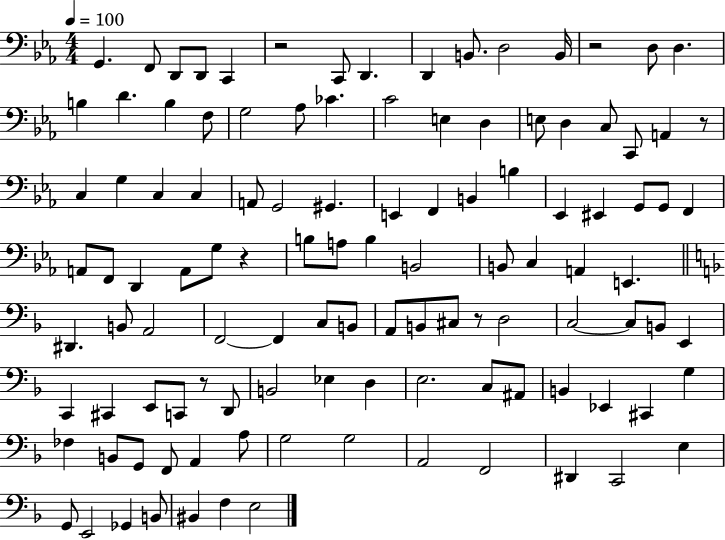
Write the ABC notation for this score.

X:1
T:
M:4/4
L:1/8
Q:1/4=100
K:Eb clef=bass
G,,3 F,, D,, D,, C,,2 | z4 C,, D,,3 | D,,2 =B,,3/2 D,4 =B,,/2 | z4 D, D,3 |
=B,2 D3 =B,2 F, | G,4 A, _C3 | C4 =E,2 D,2 | =E, D,2 C, C,, =A,,2 z |
C,2 G,2 C,2 C,2 | =A,, G,,4 ^G,,3 | =E,,2 F,,2 =B,,2 =B,2 | E,,2 ^E,,2 G,, G,, F,,2 |
=A,, F,, D,,2 =A,, G, z2 | =B, =A, =B,2 =B,,4 | =B,, C,2 =A,,2 =E,,3 ||
K:Dm clef=bass
^D,,3 =B,, A,,4 | F,,4- F,,2 C, =B,, | A,, =B,, ^C, z D,4 | C,4- C, =B,, E,,2 |
C,,2 ^C,,2 E,, =C,, z D,, | =B,,4 _E,2 D,2 | E,6 C, ^A,, | =B,,2 _E,,2 ^C,,2 G,2 |
_F,2 =B,, G,, =F,, A,,2 A, | G,4 G,4 | A,,4 F,,4 | ^D,,2 C,,4 E,2 |
G,, E,,4 _G,,2 =B,, | ^B,,2 F,2 E,4 |]